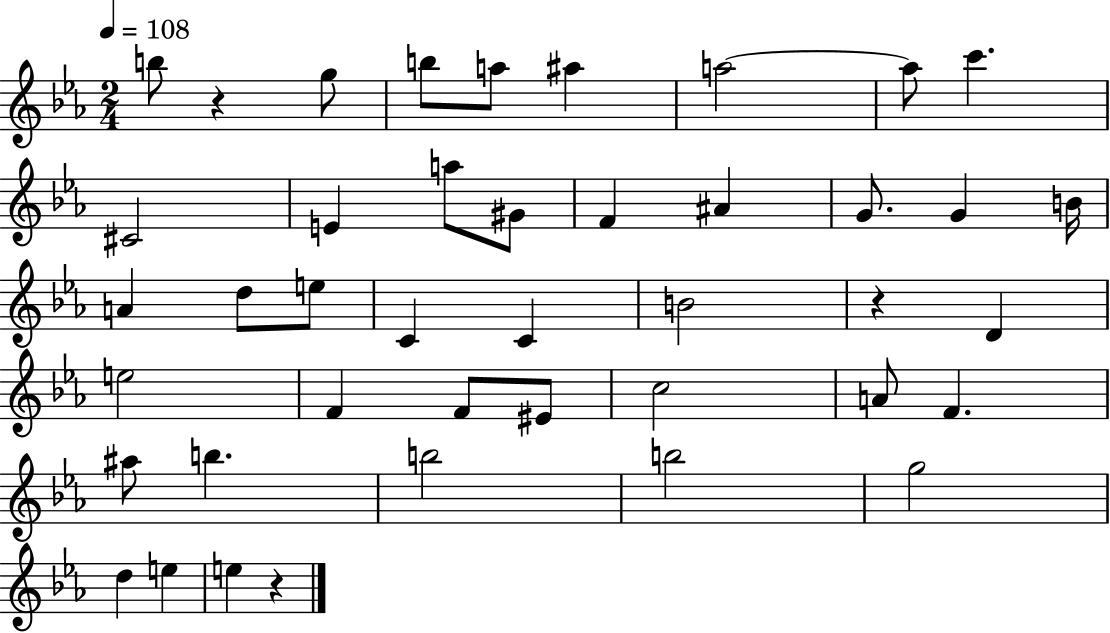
B5/e R/q G5/e B5/e A5/e A#5/q A5/h A5/e C6/q. C#4/h E4/q A5/e G#4/e F4/q A#4/q G4/e. G4/q B4/s A4/q D5/e E5/e C4/q C4/q B4/h R/q D4/q E5/h F4/q F4/e E#4/e C5/h A4/e F4/q. A#5/e B5/q. B5/h B5/h G5/h D5/q E5/q E5/q R/q